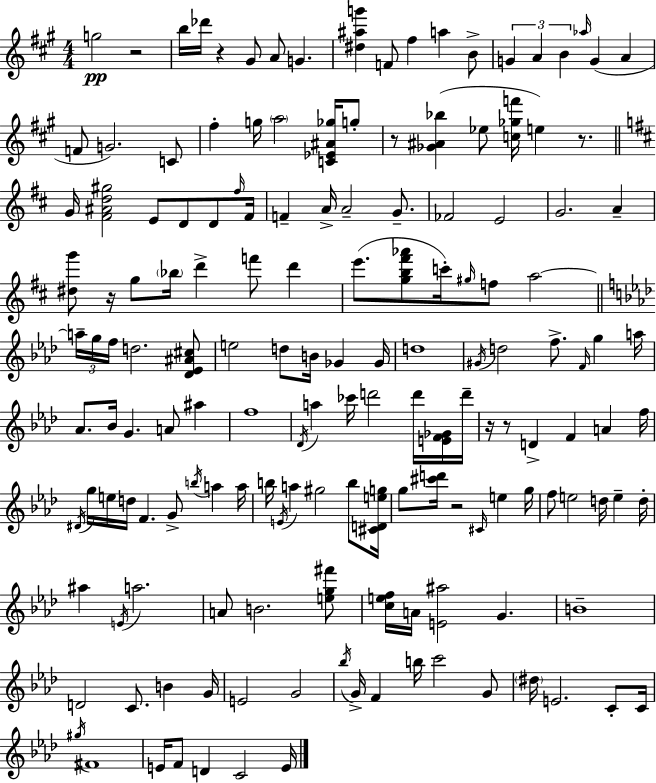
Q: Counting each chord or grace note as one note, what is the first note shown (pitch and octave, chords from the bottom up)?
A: G5